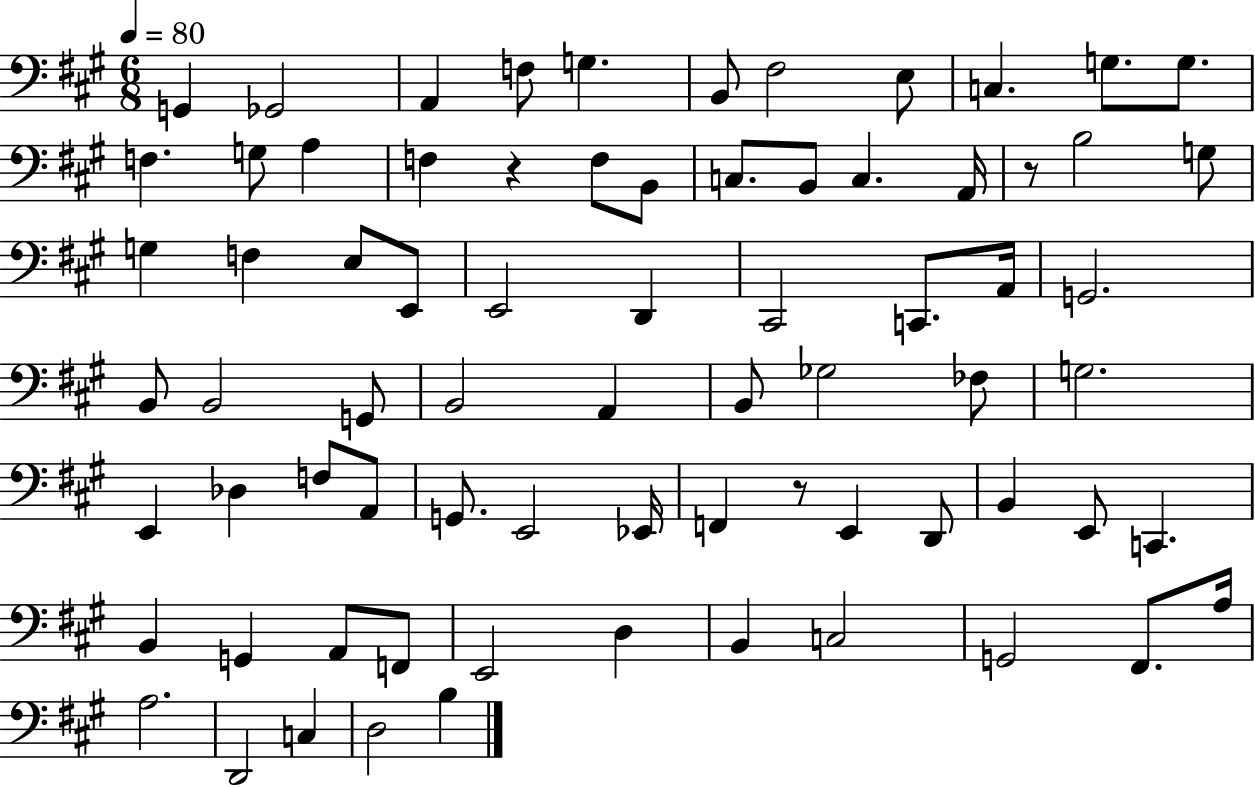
{
  \clef bass
  \numericTimeSignature
  \time 6/8
  \key a \major
  \tempo 4 = 80
  g,4 ges,2 | a,4 f8 g4. | b,8 fis2 e8 | c4. g8. g8. | \break f4. g8 a4 | f4 r4 f8 b,8 | c8. b,8 c4. a,16 | r8 b2 g8 | \break g4 f4 e8 e,8 | e,2 d,4 | cis,2 c,8. a,16 | g,2. | \break b,8 b,2 g,8 | b,2 a,4 | b,8 ges2 fes8 | g2. | \break e,4 des4 f8 a,8 | g,8. e,2 ees,16 | f,4 r8 e,4 d,8 | b,4 e,8 c,4. | \break b,4 g,4 a,8 f,8 | e,2 d4 | b,4 c2 | g,2 fis,8. a16 | \break a2. | d,2 c4 | d2 b4 | \bar "|."
}